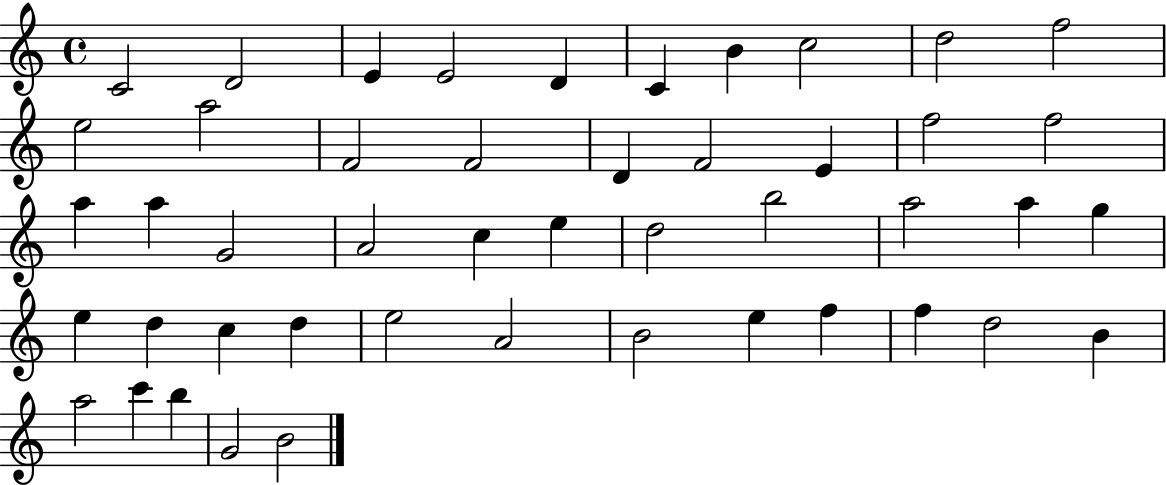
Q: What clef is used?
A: treble